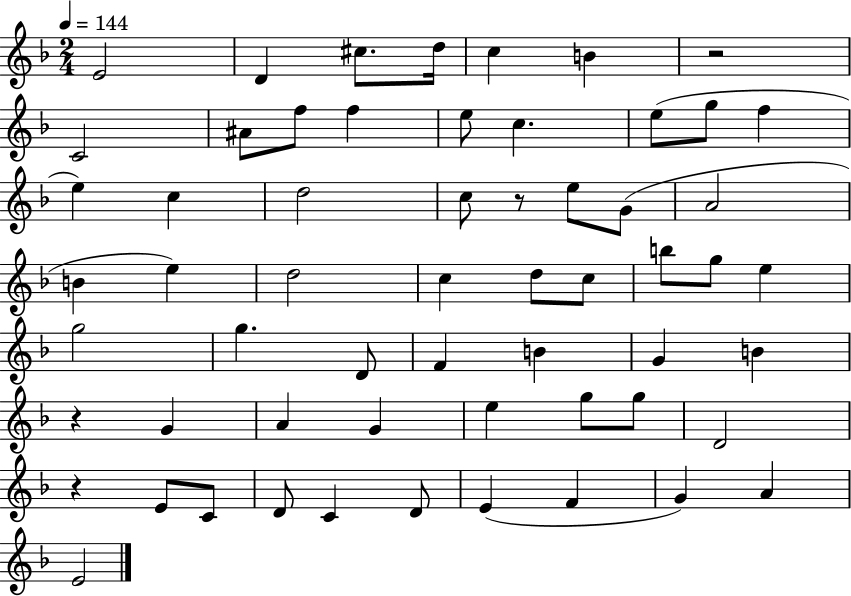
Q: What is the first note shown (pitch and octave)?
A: E4